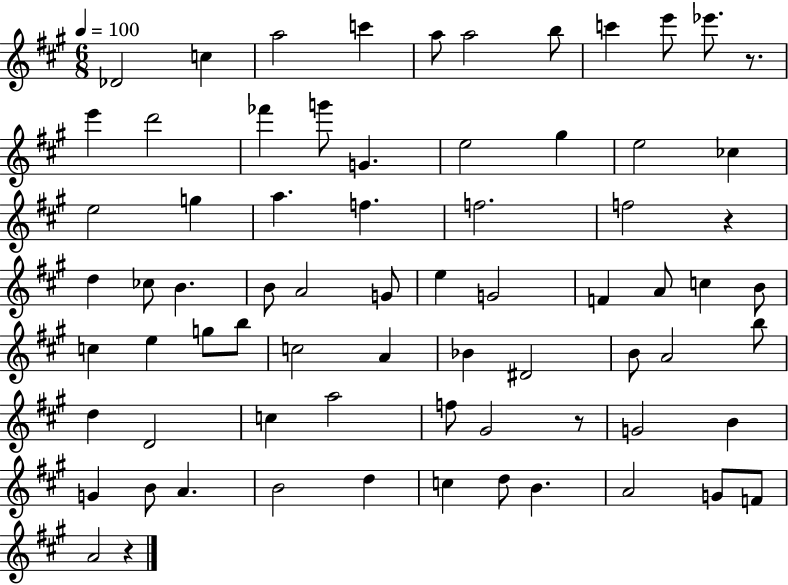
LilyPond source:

{
  \clef treble
  \numericTimeSignature
  \time 6/8
  \key a \major
  \tempo 4 = 100
  des'2 c''4 | a''2 c'''4 | a''8 a''2 b''8 | c'''4 e'''8 ees'''8. r8. | \break e'''4 d'''2 | fes'''4 g'''8 g'4. | e''2 gis''4 | e''2 ces''4 | \break e''2 g''4 | a''4. f''4. | f''2. | f''2 r4 | \break d''4 ces''8 b'4. | b'8 a'2 g'8 | e''4 g'2 | f'4 a'8 c''4 b'8 | \break c''4 e''4 g''8 b''8 | c''2 a'4 | bes'4 dis'2 | b'8 a'2 b''8 | \break d''4 d'2 | c''4 a''2 | f''8 gis'2 r8 | g'2 b'4 | \break g'4 b'8 a'4. | b'2 d''4 | c''4 d''8 b'4. | a'2 g'8 f'8 | \break a'2 r4 | \bar "|."
}